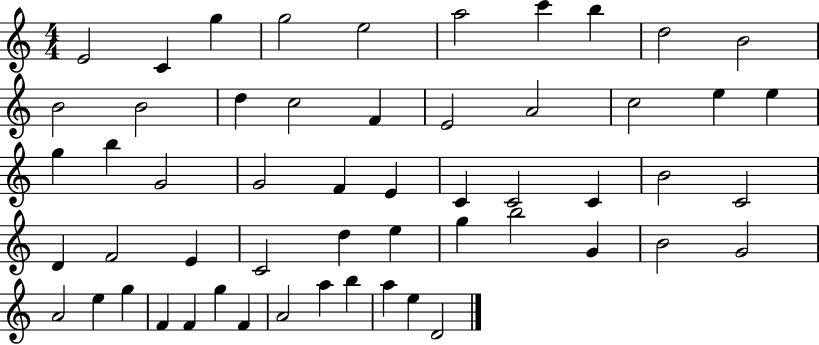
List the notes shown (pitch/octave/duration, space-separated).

E4/h C4/q G5/q G5/h E5/h A5/h C6/q B5/q D5/h B4/h B4/h B4/h D5/q C5/h F4/q E4/h A4/h C5/h E5/q E5/q G5/q B5/q G4/h G4/h F4/q E4/q C4/q C4/h C4/q B4/h C4/h D4/q F4/h E4/q C4/h D5/q E5/q G5/q B5/h G4/q B4/h G4/h A4/h E5/q G5/q F4/q F4/q G5/q F4/q A4/h A5/q B5/q A5/q E5/q D4/h